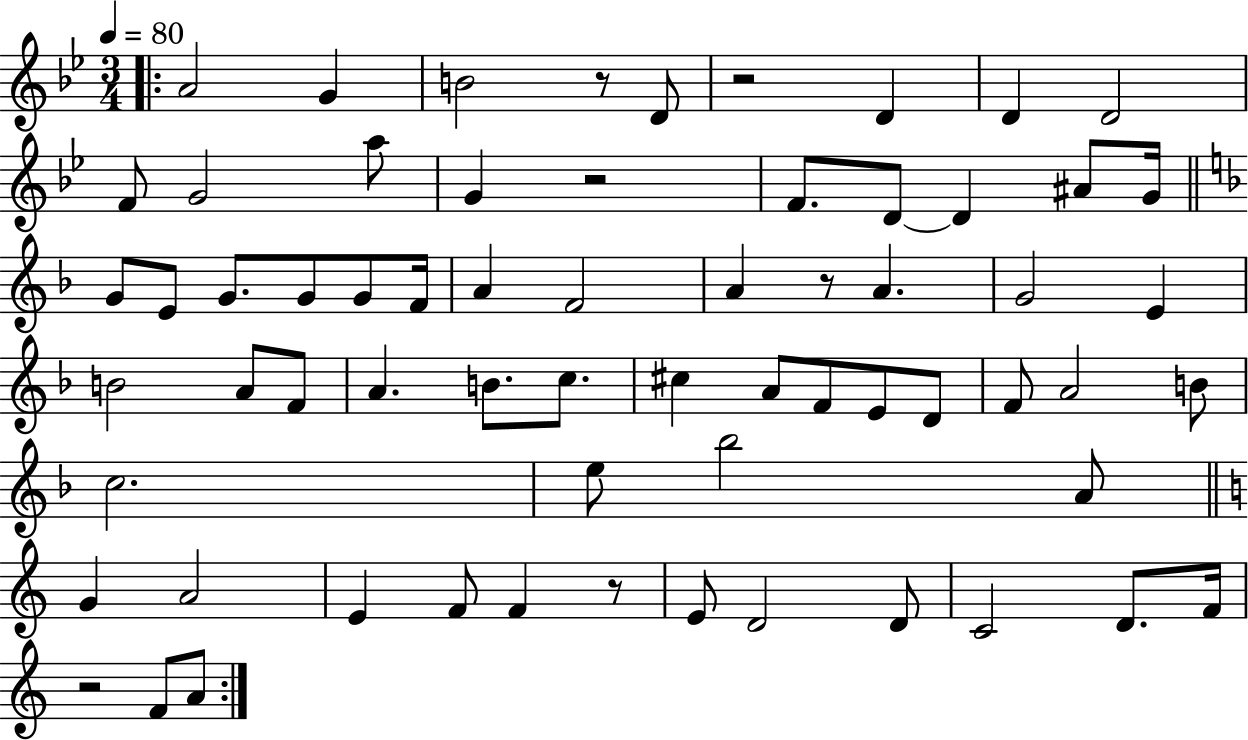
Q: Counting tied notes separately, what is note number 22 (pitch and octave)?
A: F4